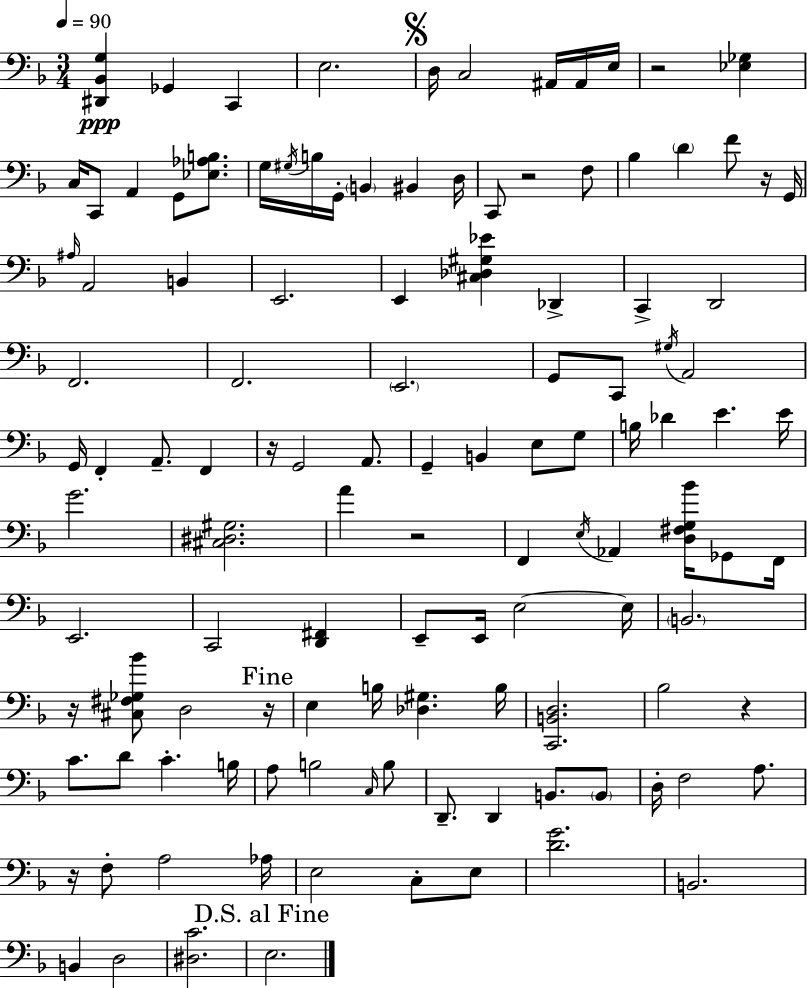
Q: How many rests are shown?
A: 9